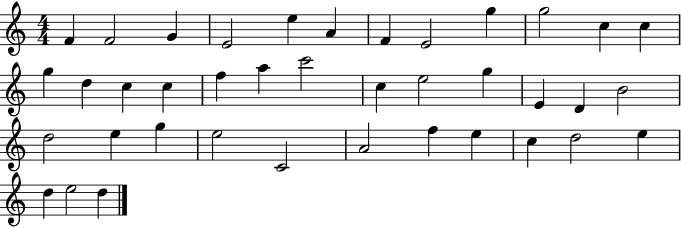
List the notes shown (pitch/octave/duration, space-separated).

F4/q F4/h G4/q E4/h E5/q A4/q F4/q E4/h G5/q G5/h C5/q C5/q G5/q D5/q C5/q C5/q F5/q A5/q C6/h C5/q E5/h G5/q E4/q D4/q B4/h D5/h E5/q G5/q E5/h C4/h A4/h F5/q E5/q C5/q D5/h E5/q D5/q E5/h D5/q